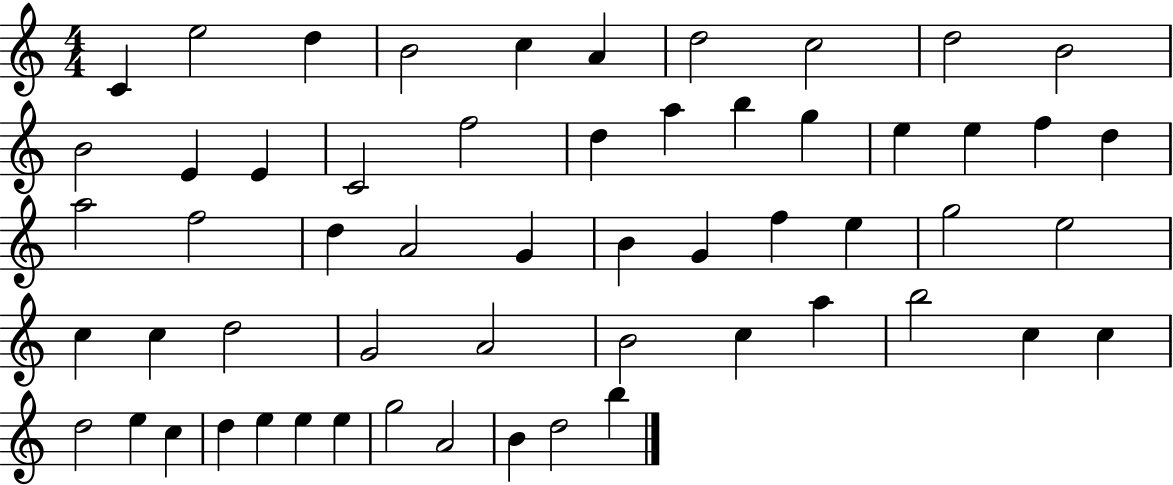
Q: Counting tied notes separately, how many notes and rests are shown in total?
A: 57